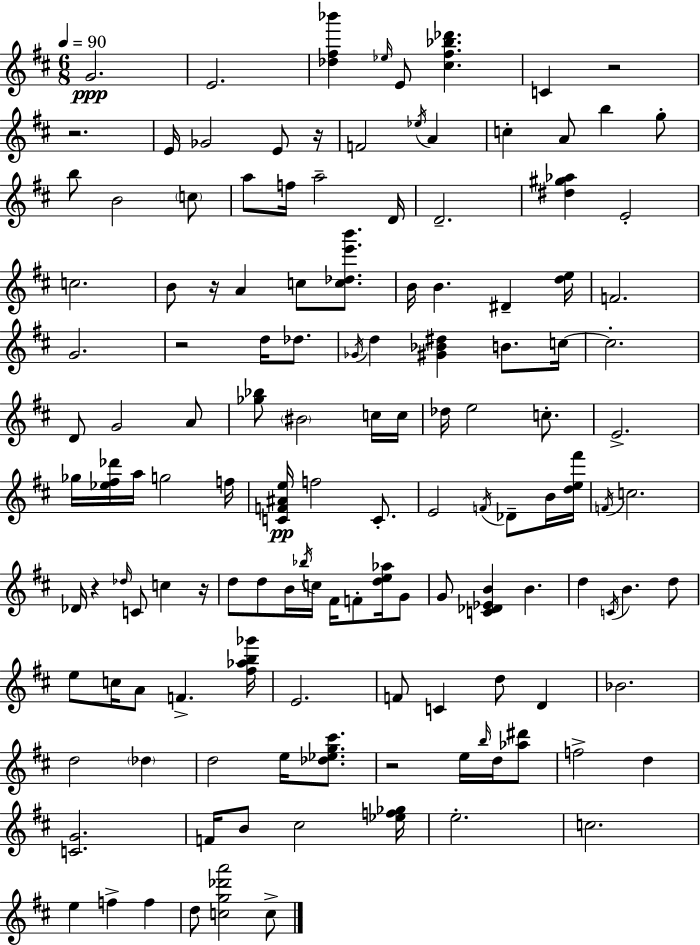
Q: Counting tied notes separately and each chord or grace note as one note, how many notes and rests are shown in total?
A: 135